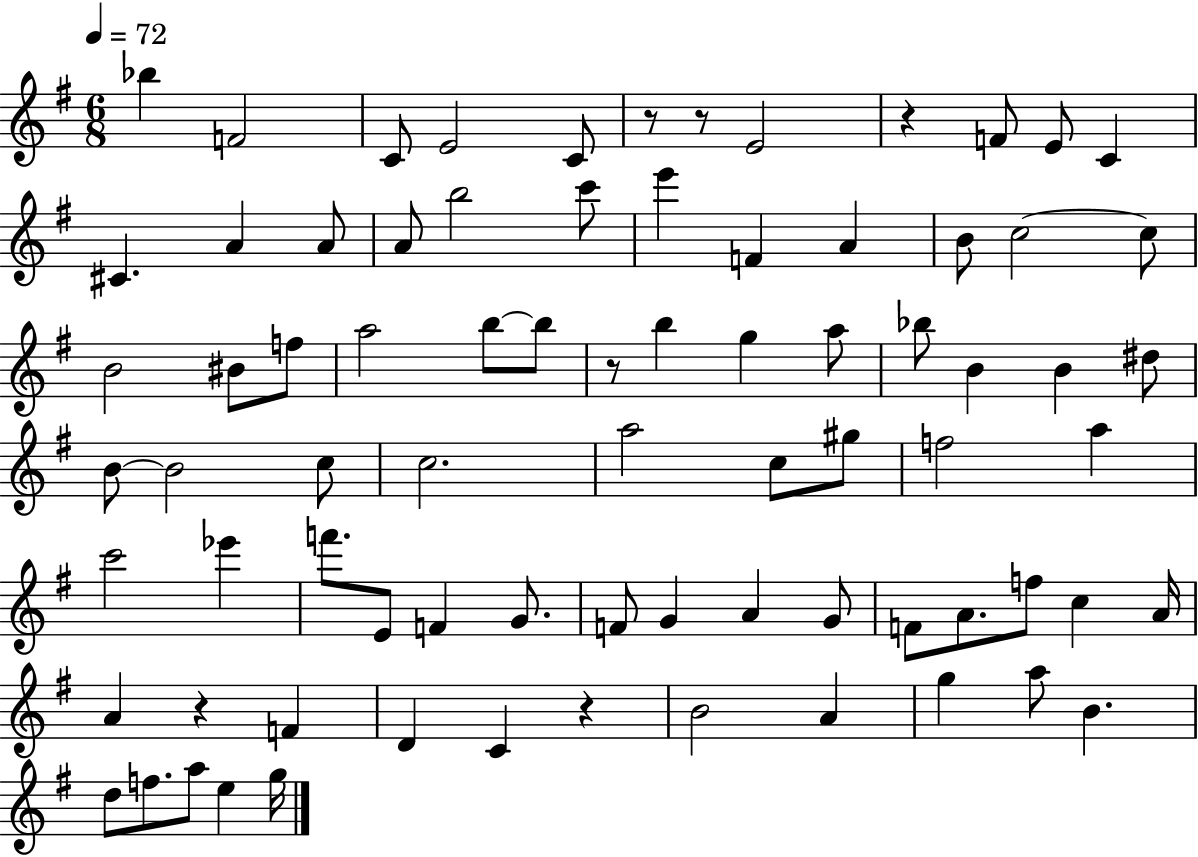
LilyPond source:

{
  \clef treble
  \numericTimeSignature
  \time 6/8
  \key g \major
  \tempo 4 = 72
  bes''4 f'2 | c'8 e'2 c'8 | r8 r8 e'2 | r4 f'8 e'8 c'4 | \break cis'4. a'4 a'8 | a'8 b''2 c'''8 | e'''4 f'4 a'4 | b'8 c''2~ c''8 | \break b'2 bis'8 f''8 | a''2 b''8~ b''8 | r8 b''4 g''4 a''8 | bes''8 b'4 b'4 dis''8 | \break b'8~ b'2 c''8 | c''2. | a''2 c''8 gis''8 | f''2 a''4 | \break c'''2 ees'''4 | f'''8. e'8 f'4 g'8. | f'8 g'4 a'4 g'8 | f'8 a'8. f''8 c''4 a'16 | \break a'4 r4 f'4 | d'4 c'4 r4 | b'2 a'4 | g''4 a''8 b'4. | \break d''8 f''8. a''8 e''4 g''16 | \bar "|."
}